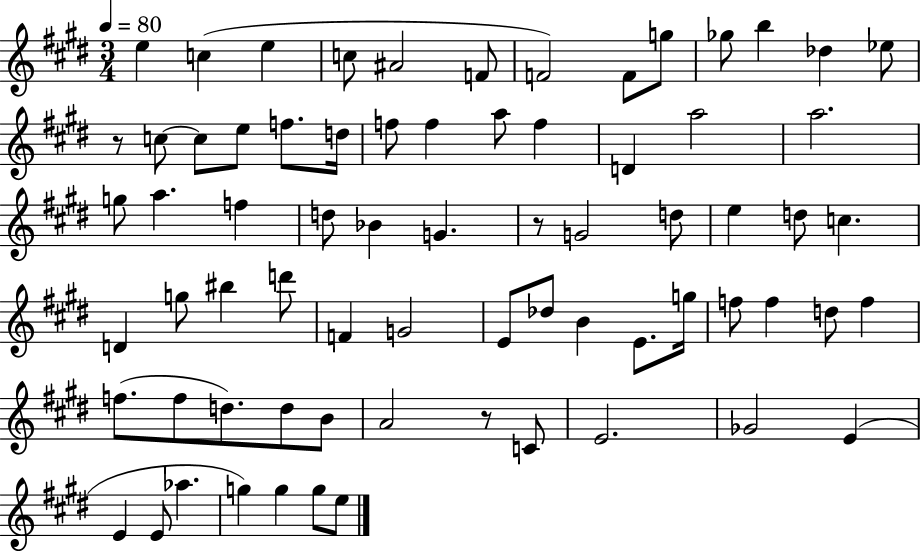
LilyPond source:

{
  \clef treble
  \numericTimeSignature
  \time 3/4
  \key e \major
  \tempo 4 = 80
  e''4 c''4( e''4 | c''8 ais'2 f'8 | f'2) f'8 g''8 | ges''8 b''4 des''4 ees''8 | \break r8 c''8~ c''8 e''8 f''8. d''16 | f''8 f''4 a''8 f''4 | d'4 a''2 | a''2. | \break g''8 a''4. f''4 | d''8 bes'4 g'4. | r8 g'2 d''8 | e''4 d''8 c''4. | \break d'4 g''8 bis''4 d'''8 | f'4 g'2 | e'8 des''8 b'4 e'8. g''16 | f''8 f''4 d''8 f''4 | \break f''8.( f''8 d''8.) d''8 b'8 | a'2 r8 c'8 | e'2. | ges'2 e'4( | \break e'4 e'8 aes''4. | g''4) g''4 g''8 e''8 | \bar "|."
}